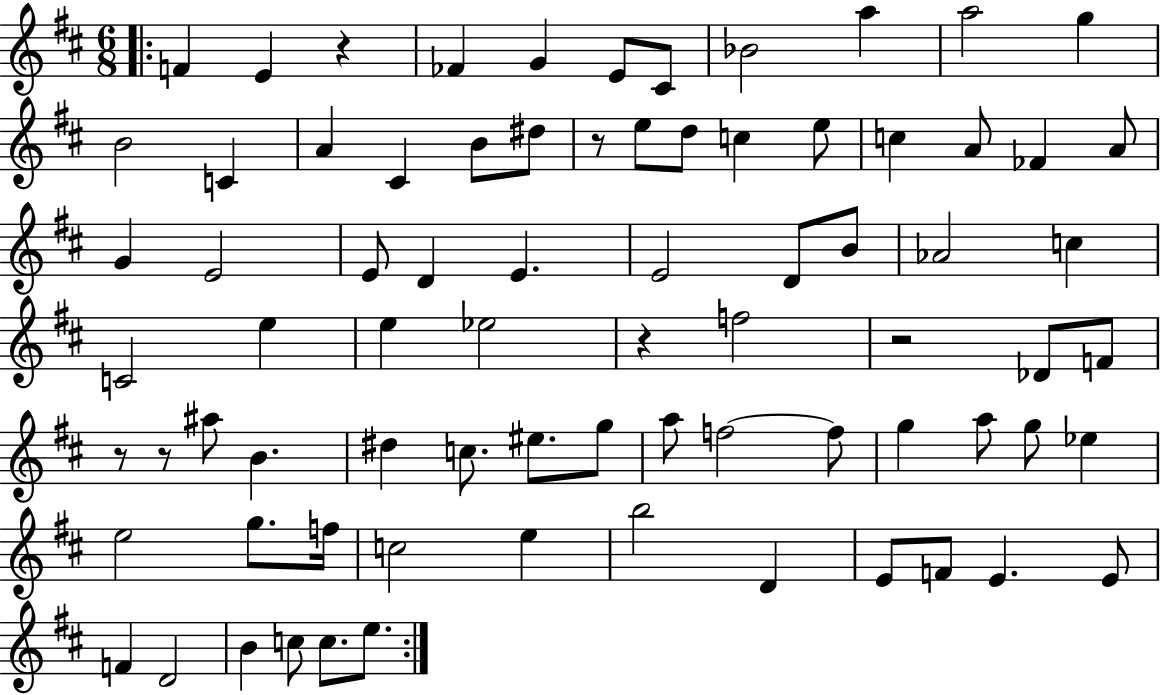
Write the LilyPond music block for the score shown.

{
  \clef treble
  \numericTimeSignature
  \time 6/8
  \key d \major
  \repeat volta 2 { \bar ".|:" f'4 e'4 r4 | fes'4 g'4 e'8 cis'8 | bes'2 a''4 | a''2 g''4 | \break b'2 c'4 | a'4 cis'4 b'8 dis''8 | r8 e''8 d''8 c''4 e''8 | c''4 a'8 fes'4 a'8 | \break g'4 e'2 | e'8 d'4 e'4. | e'2 d'8 b'8 | aes'2 c''4 | \break c'2 e''4 | e''4 ees''2 | r4 f''2 | r2 des'8 f'8 | \break r8 r8 ais''8 b'4. | dis''4 c''8. eis''8. g''8 | a''8 f''2~ f''8 | g''4 a''8 g''8 ees''4 | \break e''2 g''8. f''16 | c''2 e''4 | b''2 d'4 | e'8 f'8 e'4. e'8 | \break f'4 d'2 | b'4 c''8 c''8. e''8. | }
}